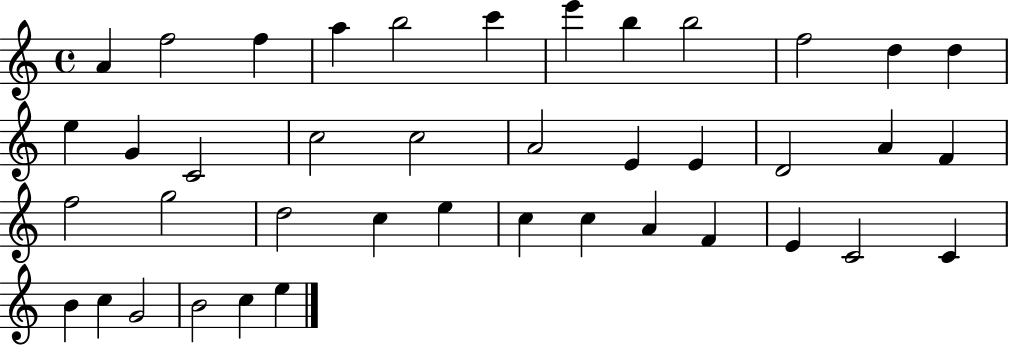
{
  \clef treble
  \time 4/4
  \defaultTimeSignature
  \key c \major
  a'4 f''2 f''4 | a''4 b''2 c'''4 | e'''4 b''4 b''2 | f''2 d''4 d''4 | \break e''4 g'4 c'2 | c''2 c''2 | a'2 e'4 e'4 | d'2 a'4 f'4 | \break f''2 g''2 | d''2 c''4 e''4 | c''4 c''4 a'4 f'4 | e'4 c'2 c'4 | \break b'4 c''4 g'2 | b'2 c''4 e''4 | \bar "|."
}